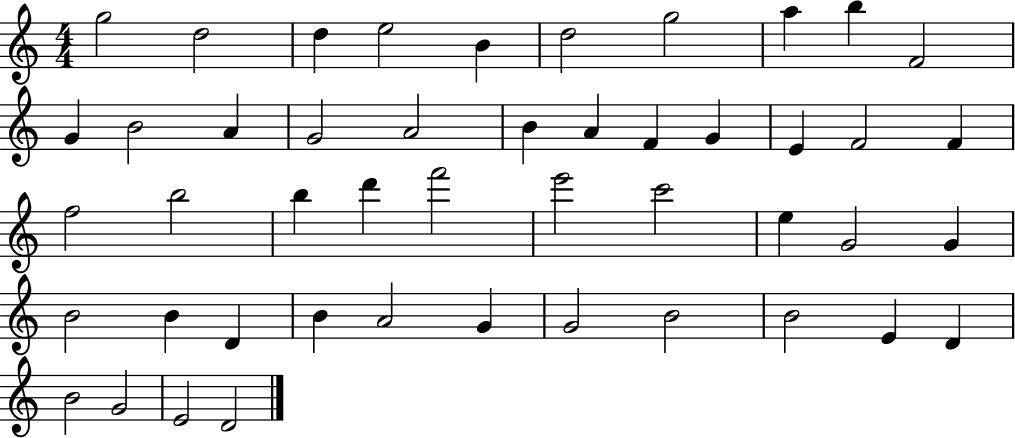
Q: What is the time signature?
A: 4/4